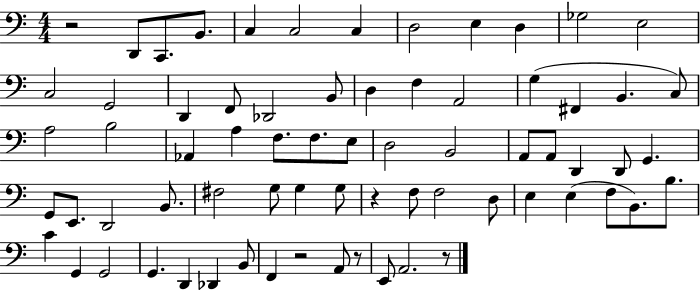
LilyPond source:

{
  \clef bass
  \numericTimeSignature
  \time 4/4
  \key c \major
  r2 d,8 c,8. b,8. | c4 c2 c4 | d2 e4 d4 | ges2 e2 | \break c2 g,2 | d,4 f,8 des,2 b,8 | d4 f4 a,2 | g4( fis,4 b,4. c8) | \break a2 b2 | aes,4 a4 f8. f8. e8 | d2 b,2 | a,8 a,8 d,4 d,8 g,4. | \break g,8 e,8. d,2 b,8. | fis2 g8 g4 g8 | r4 f8 f2 d8 | e4 e4( f8 b,8.) b8. | \break c'4 g,4 g,2 | g,4. d,4 des,4 b,8 | f,4 r2 a,8 r8 | e,8 a,2. r8 | \break \bar "|."
}